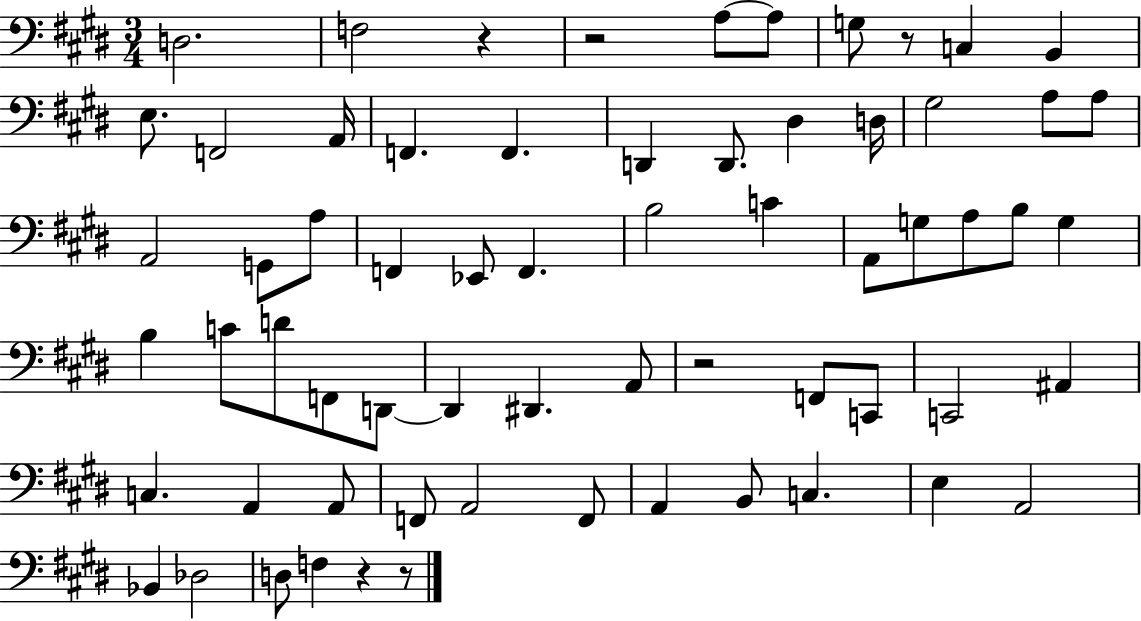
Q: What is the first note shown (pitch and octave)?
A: D3